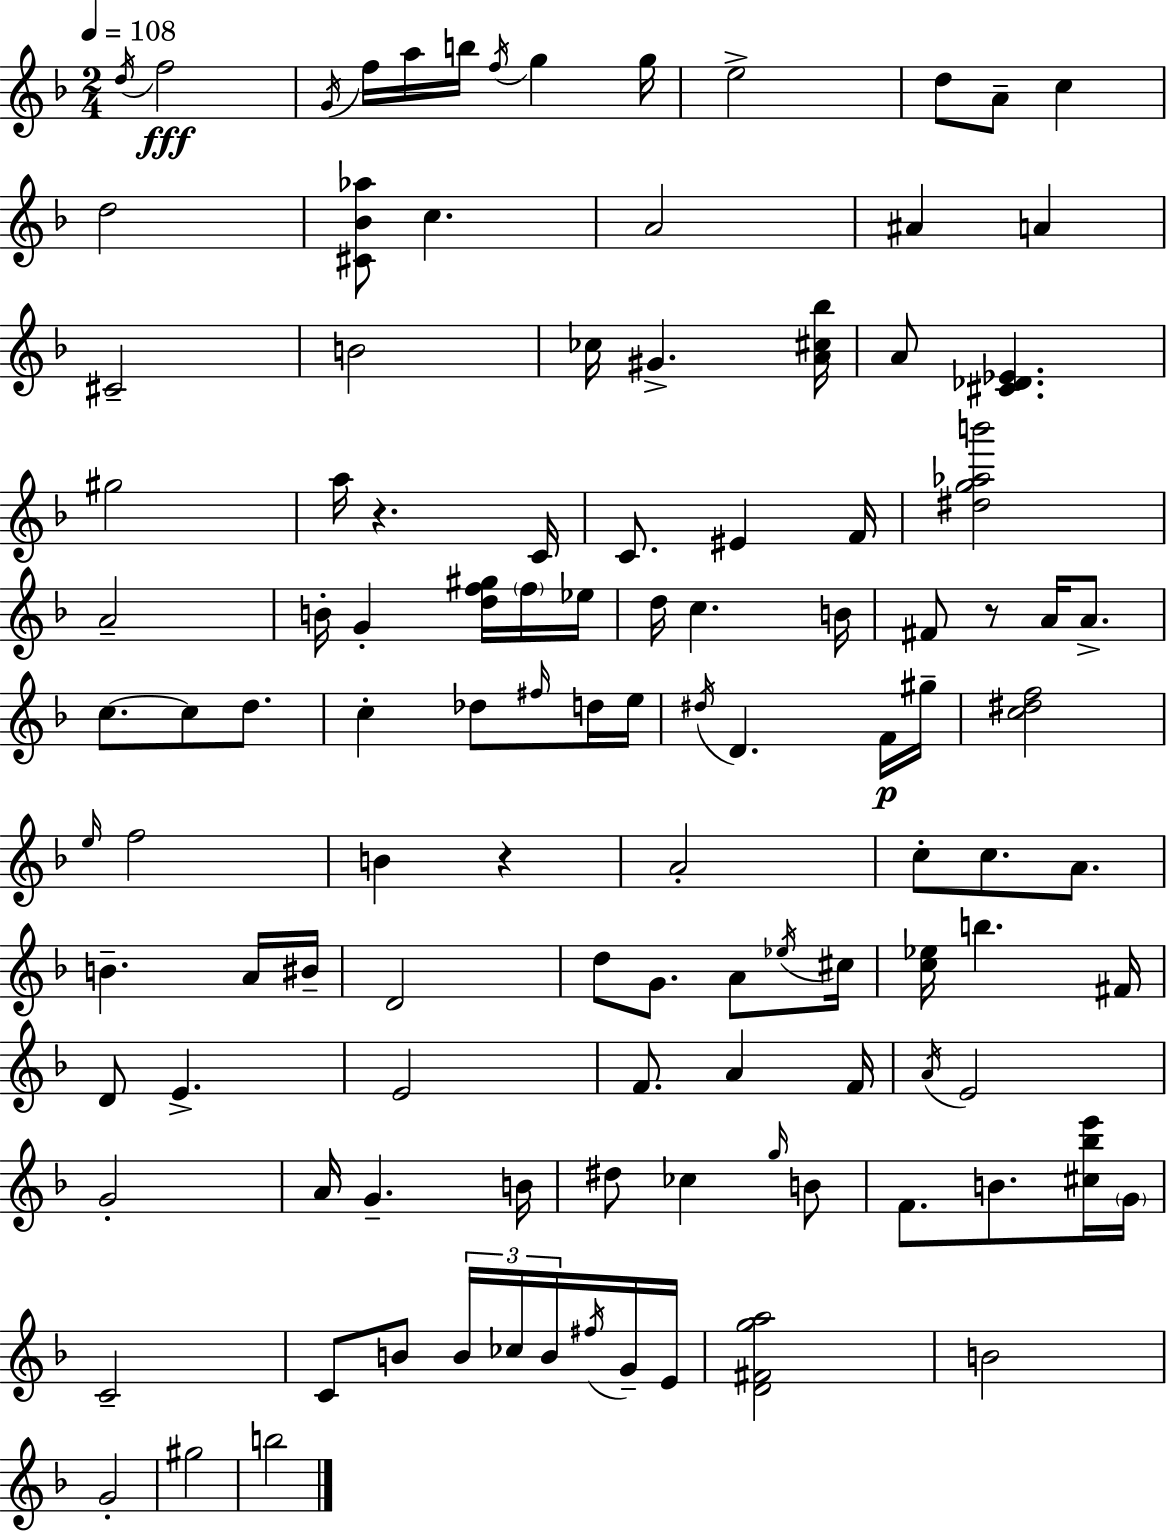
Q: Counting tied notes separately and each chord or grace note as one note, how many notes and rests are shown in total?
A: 114